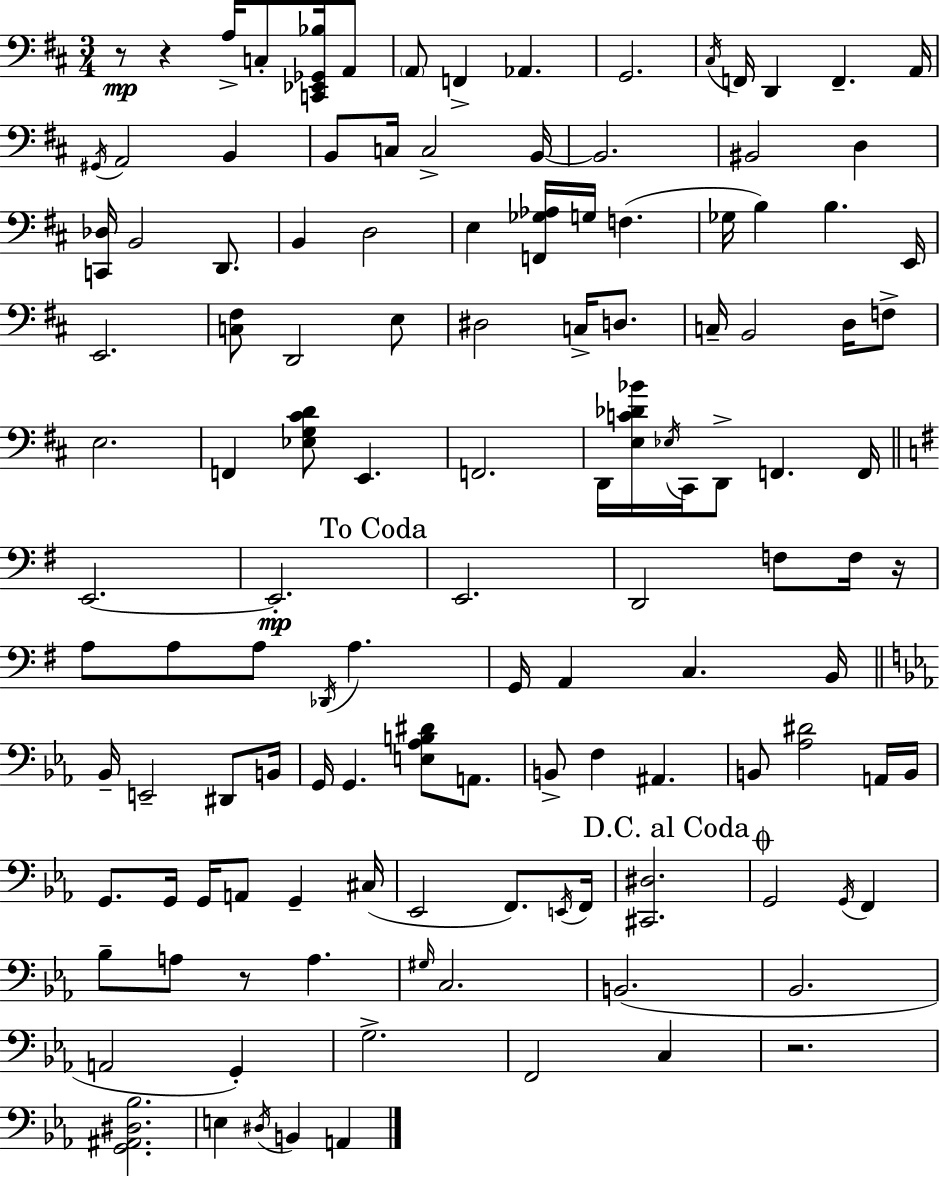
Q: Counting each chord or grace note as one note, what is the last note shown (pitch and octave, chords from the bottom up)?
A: A2